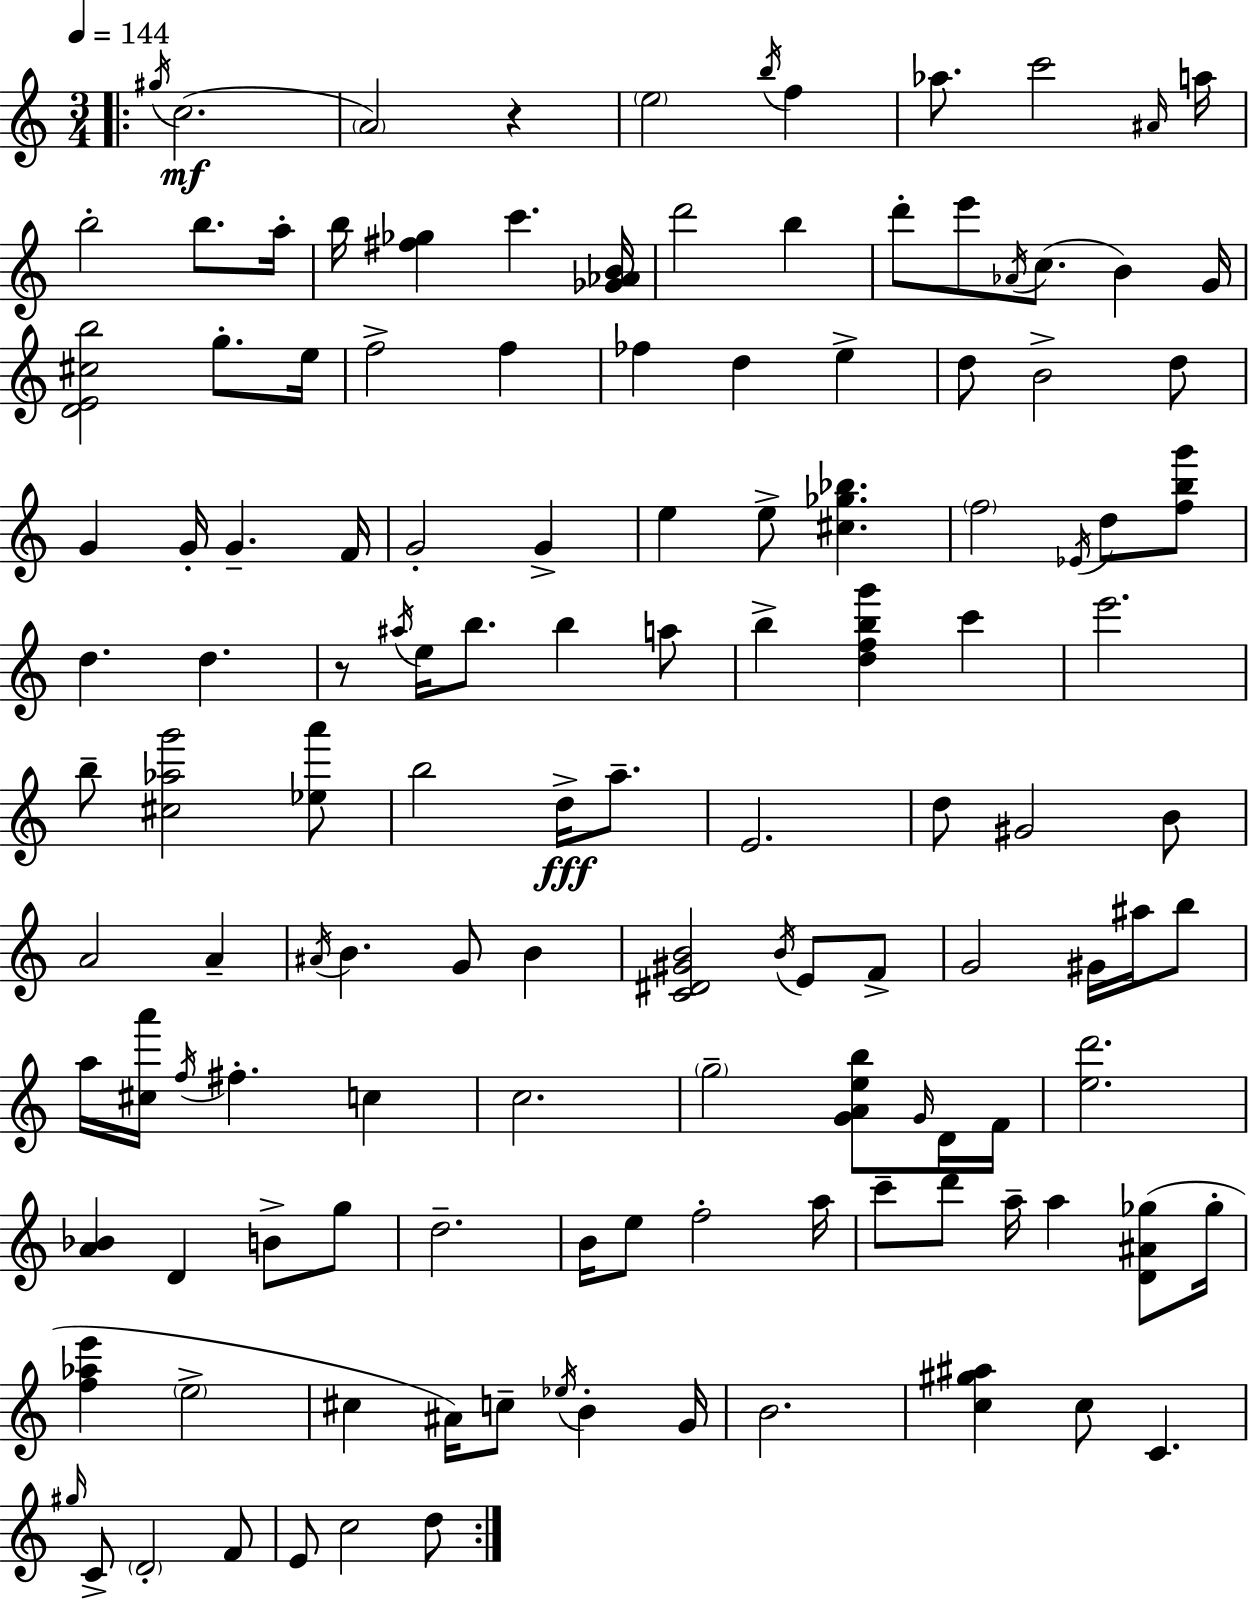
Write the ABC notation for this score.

X:1
T:
M:3/4
L:1/8
Q:1/4=144
K:C
|: {/^g/2} (!mf!c6 | A4) z2 | e4 {/b/2} f2 | _a3/2 c'4 {^A/2} =a/2 |
.b4 b3/2 .a/2 | b/2 [^f_g]2 c'3 [_G_AB]/2 | d'4 b2 | .d' e' {/_A/2} (c3/2 B2) G/2 |
[DE^cb]4 .g3/2 e/2 | !accent!f4 f2 | _f2 d2 !accent!e2 | d !accent!B4 d |
G2 .G/2 !tenuto!G3 F/2 | .G4 !accent!G2 | e2 !accent!e [^c_g_b]3 | f4 {/_E/2} d [fbg'] |
d3 d3 | z {/^a/2} e/2 b3/2 b2 =a | !accent!b2 [dfbg']2 c'2 | e'6 |
!tenuto!b [^c_ag']4 [_e=a'] | b4 !fff!!accent!d/2 !tenuto!a3/2 | E6 | d ^G4 B |
A4 !tenuto!A2 | {/^A/2} B3 G B2 | [C^D^GB]4 {/B/2} E !accent!F | G4 ^G/2 ^a/2 b |
a/2 [^ca']/2 {/f/2} .^f3 =c2 | c6 | !tenuto!g4 [GAeb] {G/2} D/2 F/2 | [ed']6 |
[A_B]2 D2 !accent!=B g | !tenuto!d6 | B/2 e .f4 a/2 | !tenuto!c' d' !tenuto!a/2 a2 ([D^A_g] ._g/2 |
[f_ae']2 !accent!e4 | ^c2 ^A/2) !tenuto!=c {/_e/2} .B2 G/2 | B6 | [c^g^a]2 c C3 |
{^g/2} !accent!C .D4 F | E c4 d :|